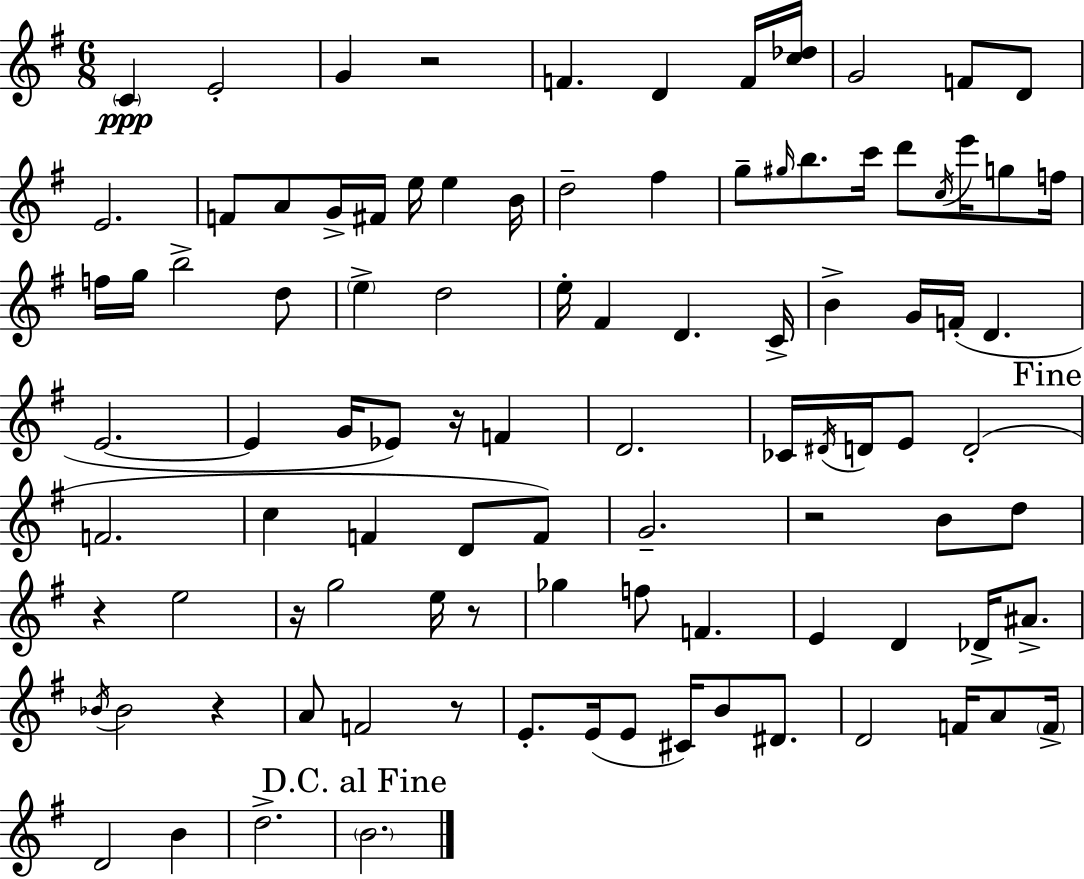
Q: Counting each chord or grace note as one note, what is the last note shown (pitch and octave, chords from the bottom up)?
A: B4